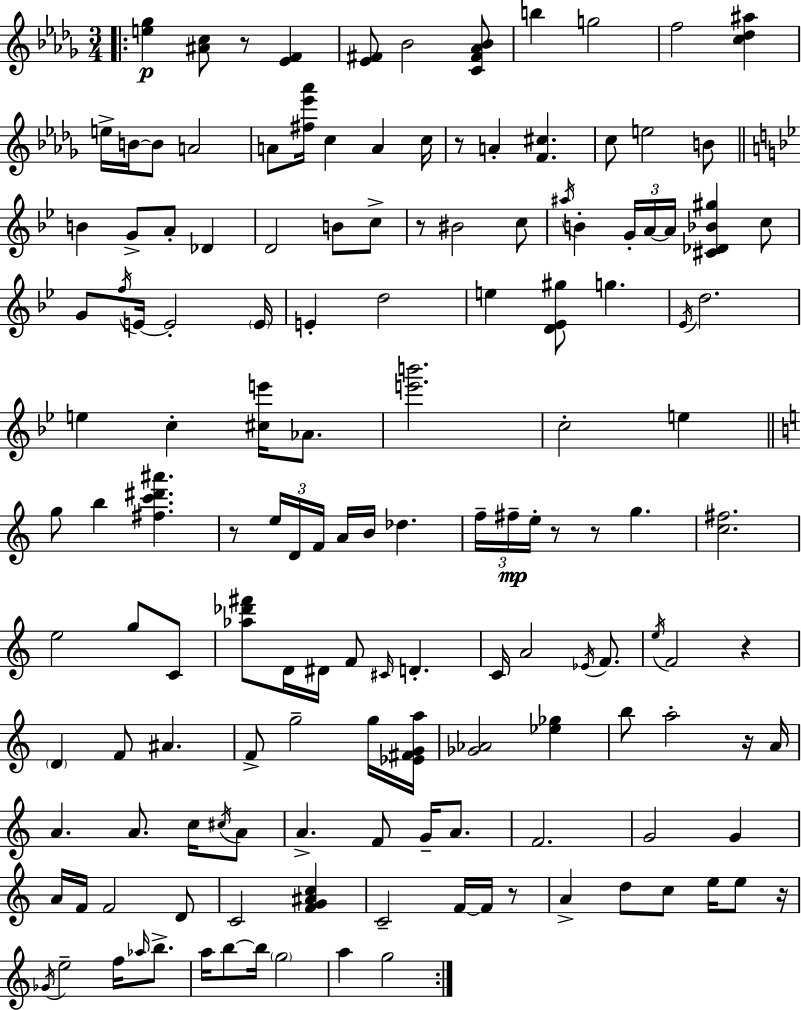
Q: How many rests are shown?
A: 10